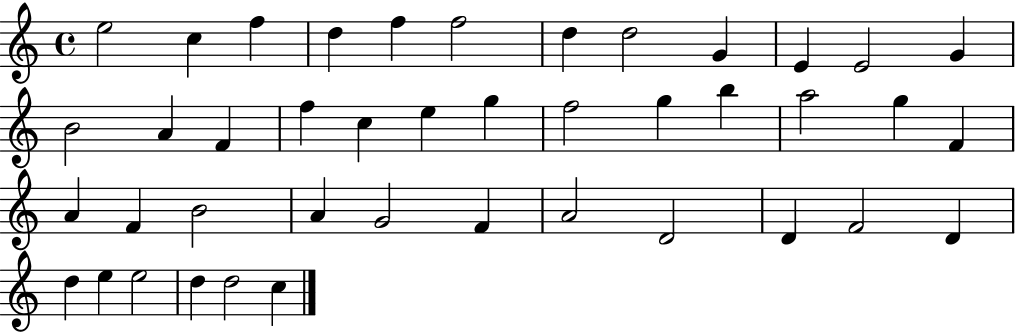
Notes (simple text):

E5/h C5/q F5/q D5/q F5/q F5/h D5/q D5/h G4/q E4/q E4/h G4/q B4/h A4/q F4/q F5/q C5/q E5/q G5/q F5/h G5/q B5/q A5/h G5/q F4/q A4/q F4/q B4/h A4/q G4/h F4/q A4/h D4/h D4/q F4/h D4/q D5/q E5/q E5/h D5/q D5/h C5/q